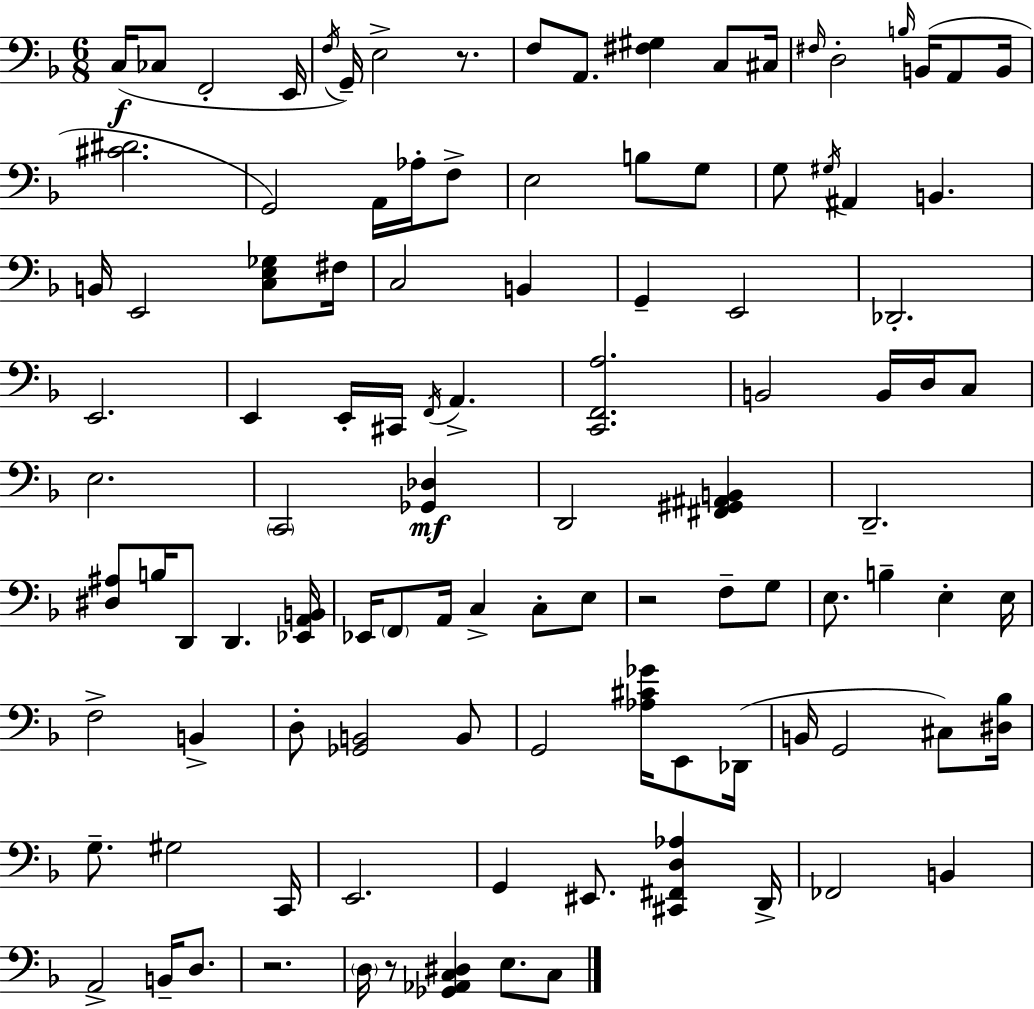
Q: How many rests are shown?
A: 4